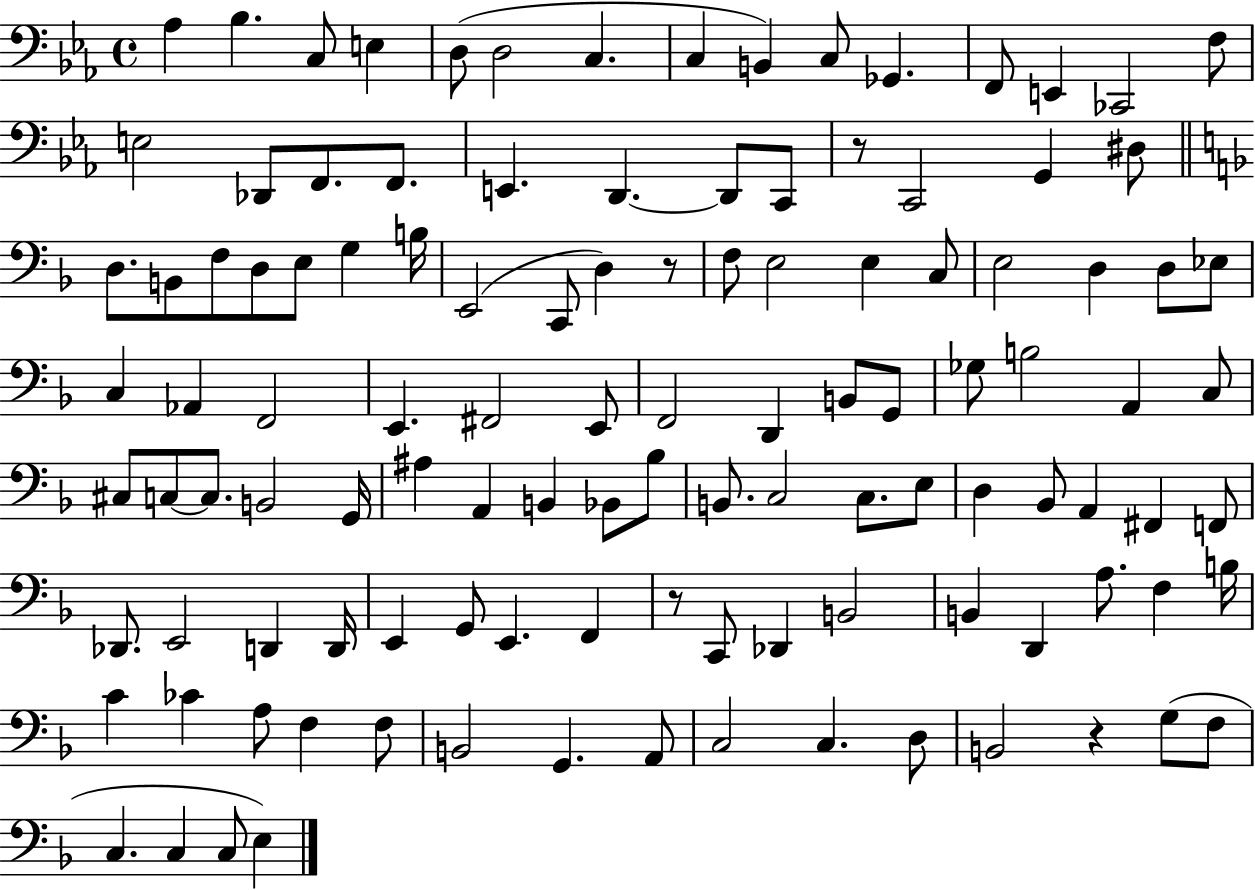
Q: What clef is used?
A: bass